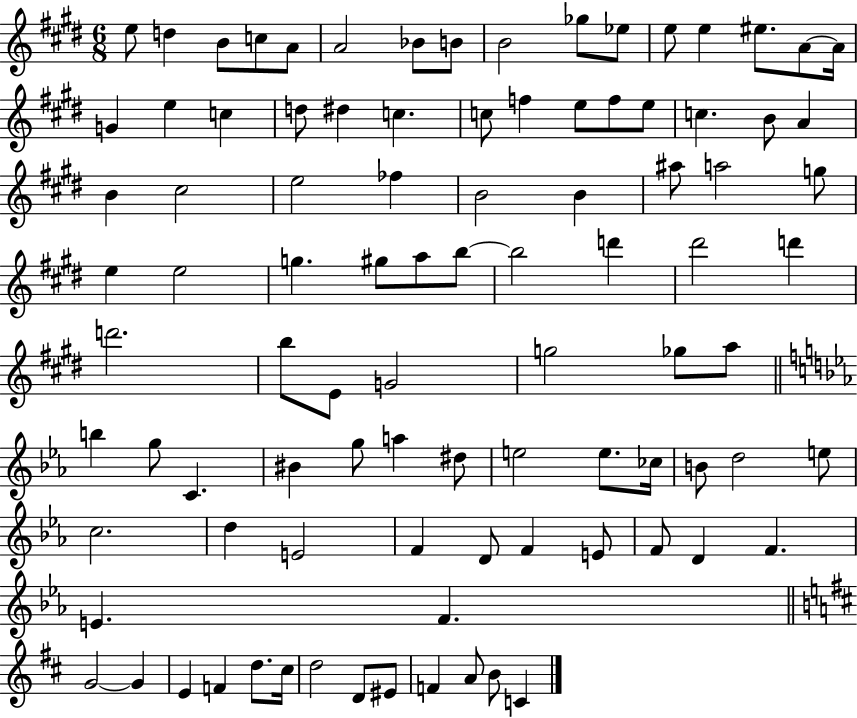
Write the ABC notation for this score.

X:1
T:
M:6/8
L:1/8
K:E
e =d2 B =c A | A4 _B =B | B4 _g _e | e e2 ^e3/2 A- A/2 |
=G2 e2 =c2 | =d ^d2 =c3 | =c =f2 e =f e | =c3 B A2 |
B2 c4 | e4 _f2 | B4 B2 | ^a =a4 =g |
e2 e4 | =g3 ^g a b- | b4 =d'2 | d'4 =d'2 |
=d'6 | b E =G4 | =g4 _g a ||
K:Eb
=b2 g C3 | ^B2 g =a2 ^d | =e4 =e3/2 _c/2 | =B d4 =e |
c6 | d2 =E4 | F2 D F2 =E | F D2 F3 |
=E3 F3 ||
K:D
G4- G2 | E2 =F2 d3/2 c/2 | d4 D ^E | =F2 A B =C2 |]